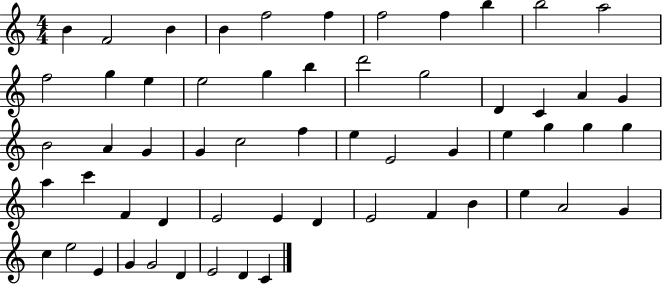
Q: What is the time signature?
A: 4/4